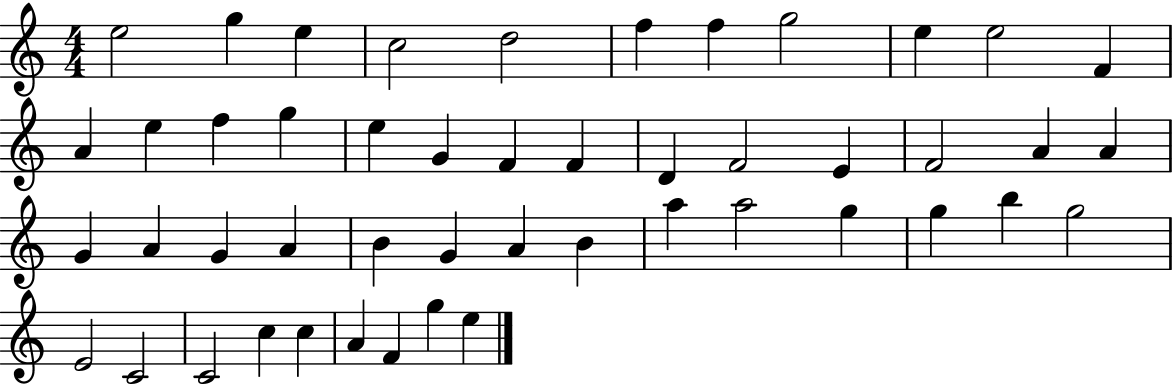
{
  \clef treble
  \numericTimeSignature
  \time 4/4
  \key c \major
  e''2 g''4 e''4 | c''2 d''2 | f''4 f''4 g''2 | e''4 e''2 f'4 | \break a'4 e''4 f''4 g''4 | e''4 g'4 f'4 f'4 | d'4 f'2 e'4 | f'2 a'4 a'4 | \break g'4 a'4 g'4 a'4 | b'4 g'4 a'4 b'4 | a''4 a''2 g''4 | g''4 b''4 g''2 | \break e'2 c'2 | c'2 c''4 c''4 | a'4 f'4 g''4 e''4 | \bar "|."
}